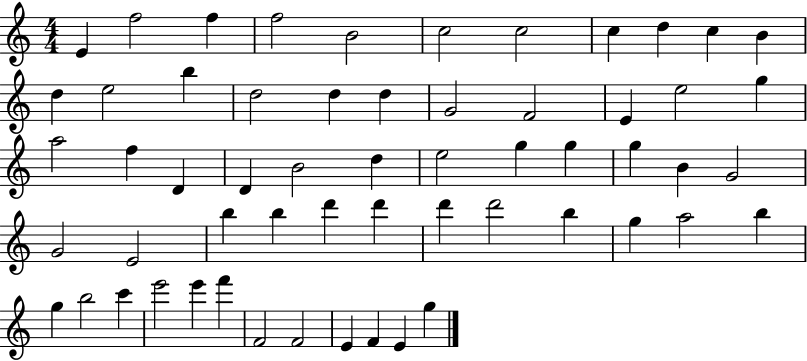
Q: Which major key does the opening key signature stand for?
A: C major